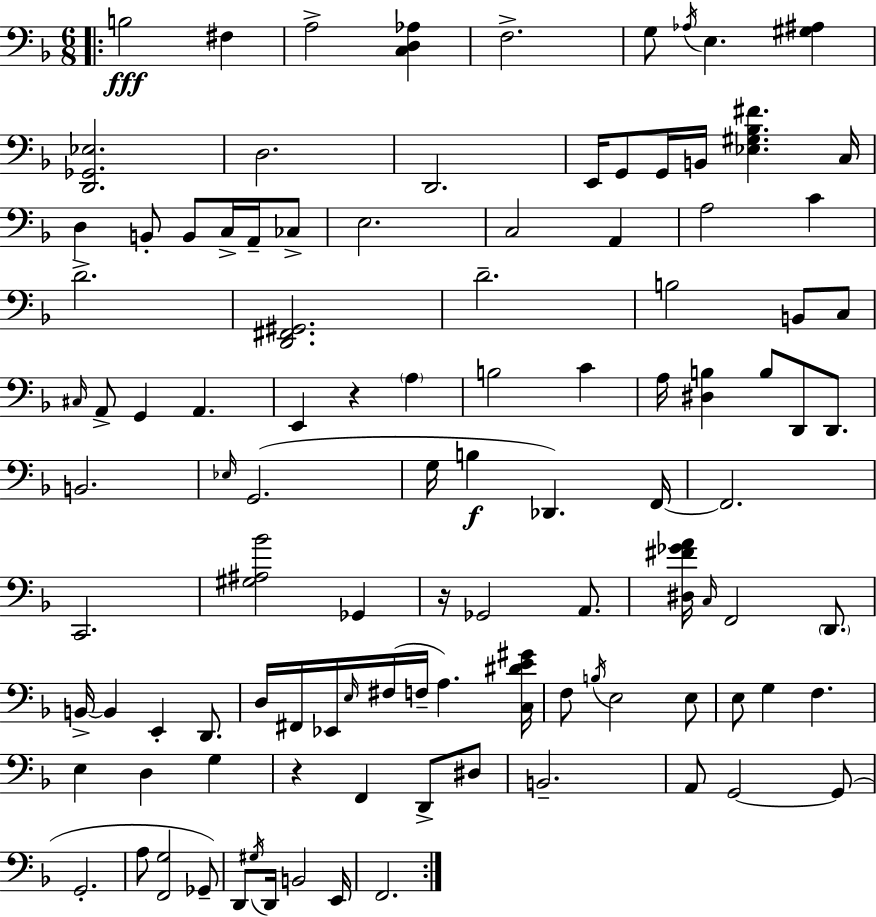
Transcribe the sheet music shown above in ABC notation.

X:1
T:
M:6/8
L:1/8
K:Dm clef=bass
|: !fff!=B,4 ^F,2 | !accent!A,4 [C,D,_A,]2 | !accent!F,6 | G, {/_A,/2} E,3 [^G,^A,]2 |
[D,,_G,,_E,]6 | D,6 | D,,6 | E,,/2 G,, G,,/2 =B,,/2 [_E,^G,_B,^F]3 C,/2 |
D,2 .=B,, =B,, !accent!C,/2 !tenuto!A,,/2 !accent!_C, | E,6 | C,4 A,,2 | A,4 C2 |
!accent!D6 | [D,,^F,,^G,,]6 | !tenuto!D6 | =B,4 =B,, C, |
{^C,/2} !accent!A,, G,,2 A,,3 | E,,2 z2 A,2 | =B,4 C2 | A,/2 [^D,=B,]2 =B, =D,, =D,,3/2 |
=B,,6 | {_E,/2} (G,,6 | G,/2 !f!=B,2 _D,,3) F,,/2- | F,,6 |
C,,6 | [^G,^A,B]4 _G,,2 | z/2 _G,,4 A,,3/2 | [^D,^F_GA]/2 {C,/2} =F,,4 =D,,3/2 |
!accent!=B,,/2- =B,,2 .E,,2 D,,3/2 | D,/2 ^F,,/2 _E,,/2 {=E,/2} (^F,/2 !tenuto!=F,/2 A,3) [C,^D=E^G]/2 | F, {/=B,/2} E,4 E, | E, G,2 F,3 |
E,2 D,2 G,2 | z2 F,,2 !accent!D,, ^D, | !tenuto!=B,,6 | A,, G,,4- (G,, |
.G,,6 | A, [F,,G,]4 !tenuto!_G,,) | D,, {/^G,/2} D,,/2 =B,,4 E,,/2 | F,,6 :|